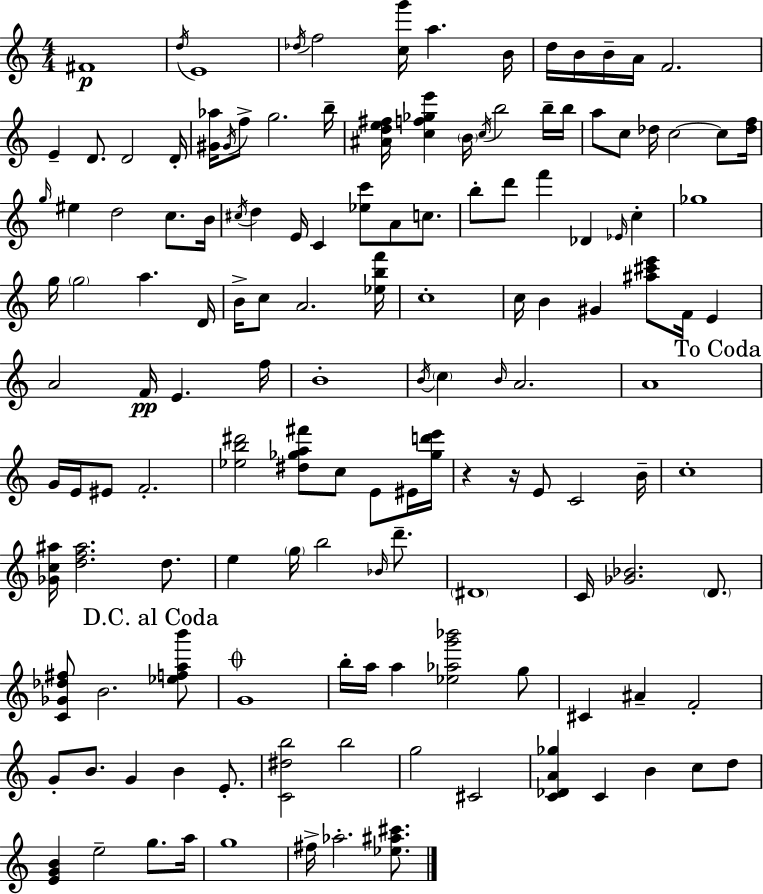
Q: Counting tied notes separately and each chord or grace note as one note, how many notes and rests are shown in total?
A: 141